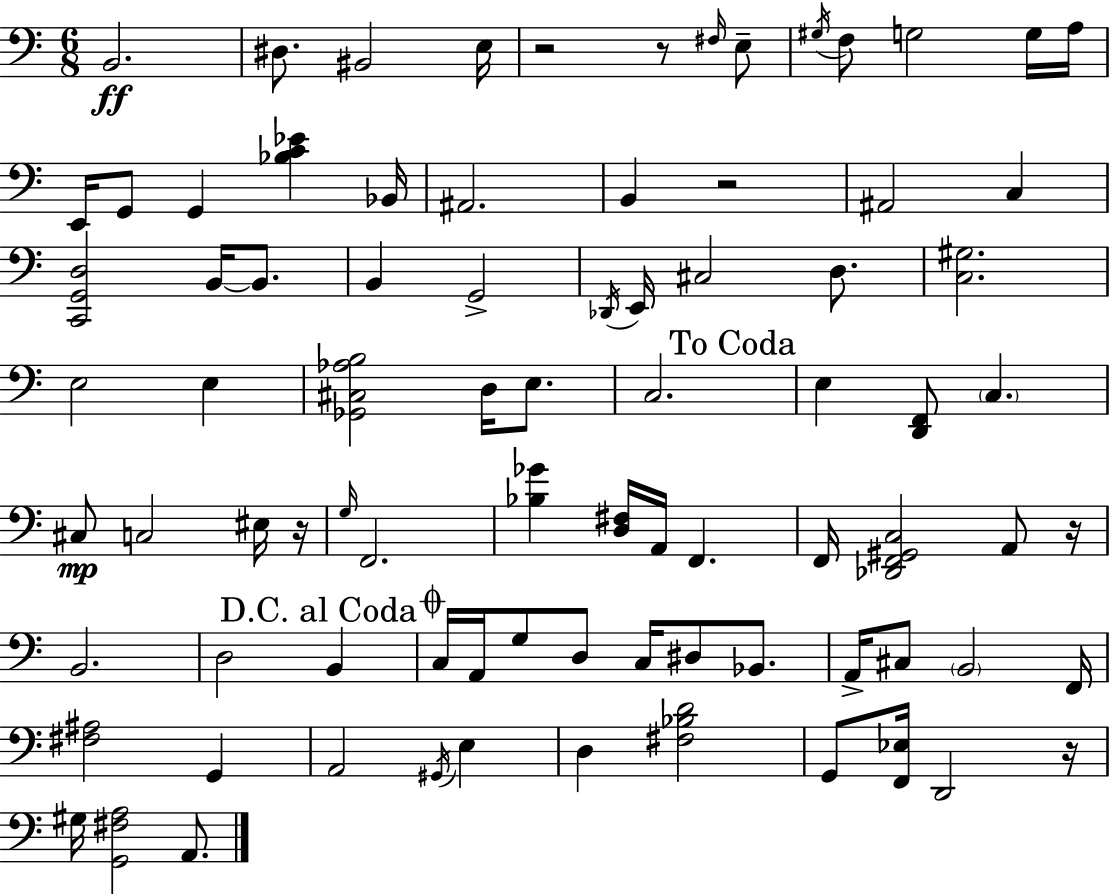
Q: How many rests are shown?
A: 6